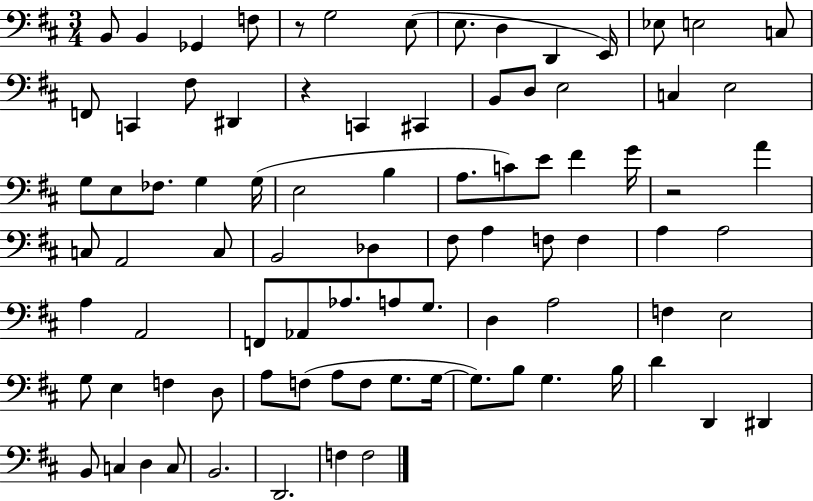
{
  \clef bass
  \numericTimeSignature
  \time 3/4
  \key d \major
  b,8 b,4 ges,4 f8 | r8 g2 e8( | e8. d4 d,4 e,16) | ees8 e2 c8 | \break f,8 c,4 fis8 dis,4 | r4 c,4 cis,4 | b,8 d8 e2 | c4 e2 | \break g8 e8 fes8. g4 g16( | e2 b4 | a8. c'8) e'8 fis'4 g'16 | r2 a'4 | \break c8 a,2 c8 | b,2 des4 | fis8 a4 f8 f4 | a4 a2 | \break a4 a,2 | f,8 aes,8 aes8. a8 g8. | d4 a2 | f4 e2 | \break g8 e4 f4 d8 | a8 f8( a8 f8 g8. g16~ | g8.) b8 g4. b16 | d'4 d,4 dis,4 | \break b,8 c4 d4 c8 | b,2. | d,2. | f4 f2 | \break \bar "|."
}